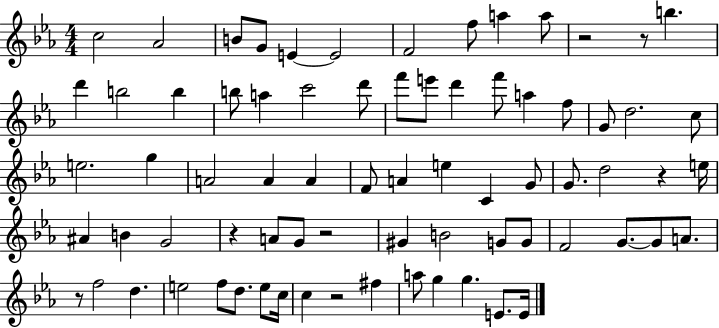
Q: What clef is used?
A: treble